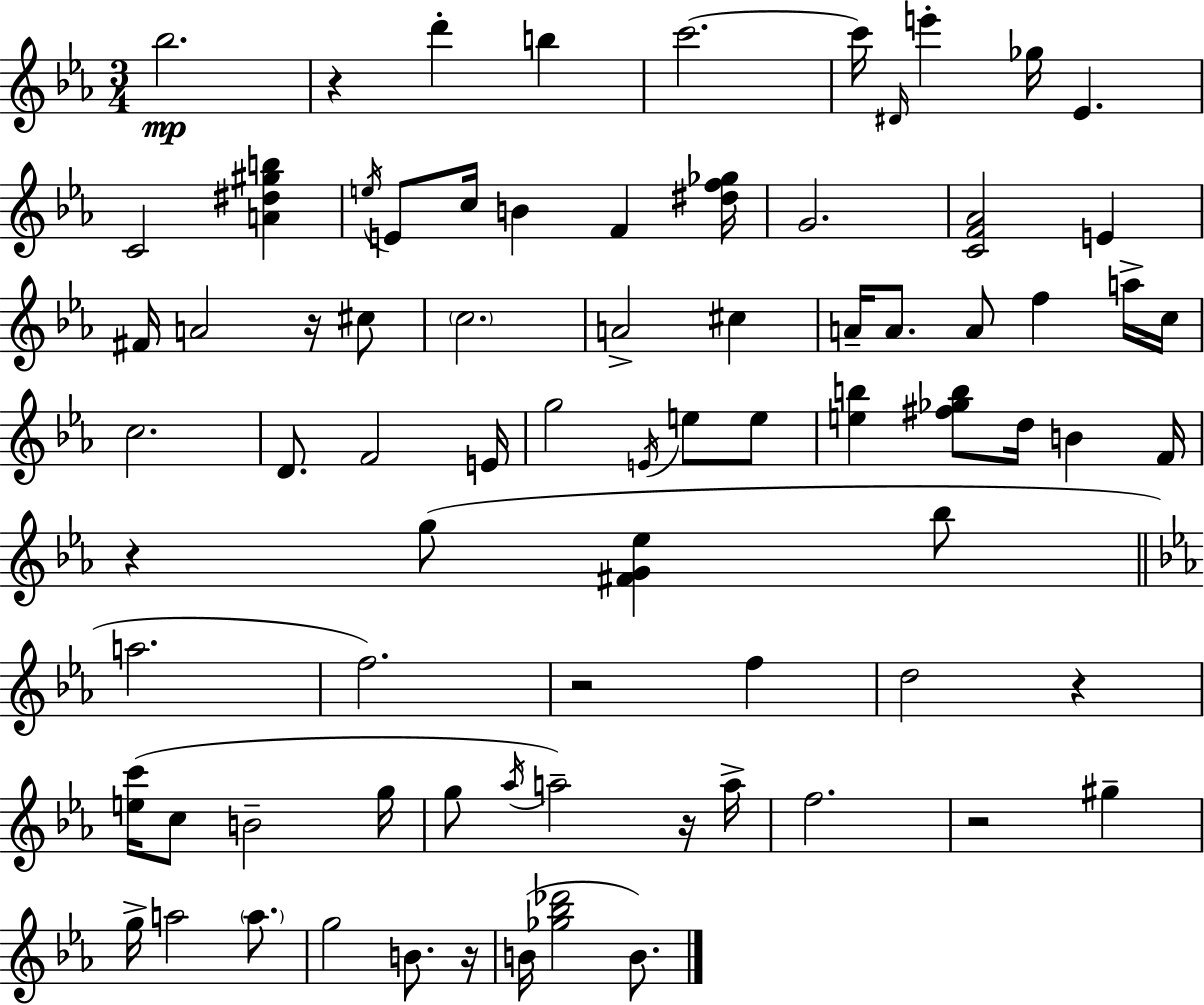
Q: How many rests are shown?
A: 8